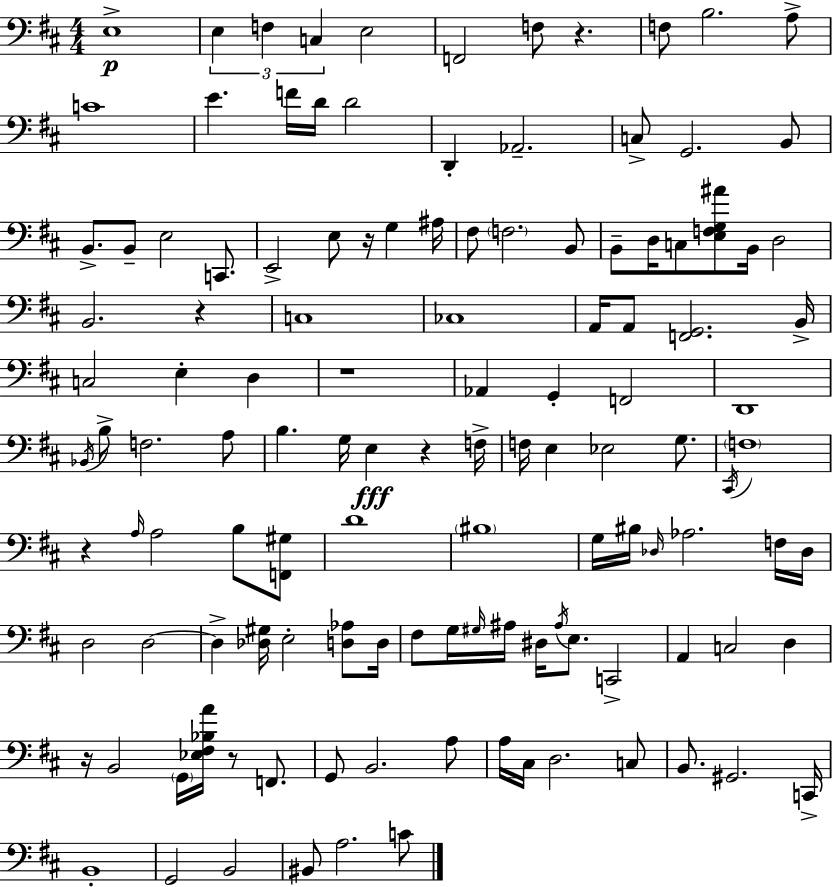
E3/w 3(E3/q F3/q C3/q) E3/h F2/h F3/e R/q. F3/e B3/h. A3/e C4/w E4/q. F4/s D4/s D4/h D2/q Ab2/h. C3/e G2/h. B2/e B2/e. B2/e E3/h C2/e. E2/h E3/e R/s G3/q A#3/s F#3/e F3/h. B2/e B2/e D3/s C3/e [E3,F3,G3,A#4]/e B2/s D3/h B2/h. R/q C3/w Cb3/w A2/s A2/e [F2,G2]/h. B2/s C3/h E3/q D3/q R/w Ab2/q G2/q F2/h D2/w {Bb2/s} B3/e F3/h. A3/e B3/q. G3/s E3/q R/q F3/s F3/s E3/q Eb3/h G3/e. {C#2/s} F3/w R/q {A3/s} A3/h B3/e [F2,G#3]/e D4/w B#3/w G3/s B#3/s {Db3/s} Ab3/h. F3/s Db3/s D3/h D3/h D3/q [Db3,G#3]/s E3/h [D3,Ab3]/e D3/s F#3/e G3/s {G#3/s} A#3/s D#3/s {A#3/s} E3/e. C2/h A2/q C3/h D3/q R/s B2/h G2/s [Eb3,F#3,Bb3,A4]/s R/e F2/e. G2/e B2/h. A3/e A3/s C#3/s D3/h. C3/e B2/e. G#2/h. C2/s B2/w G2/h B2/h B#2/e A3/h. C4/e